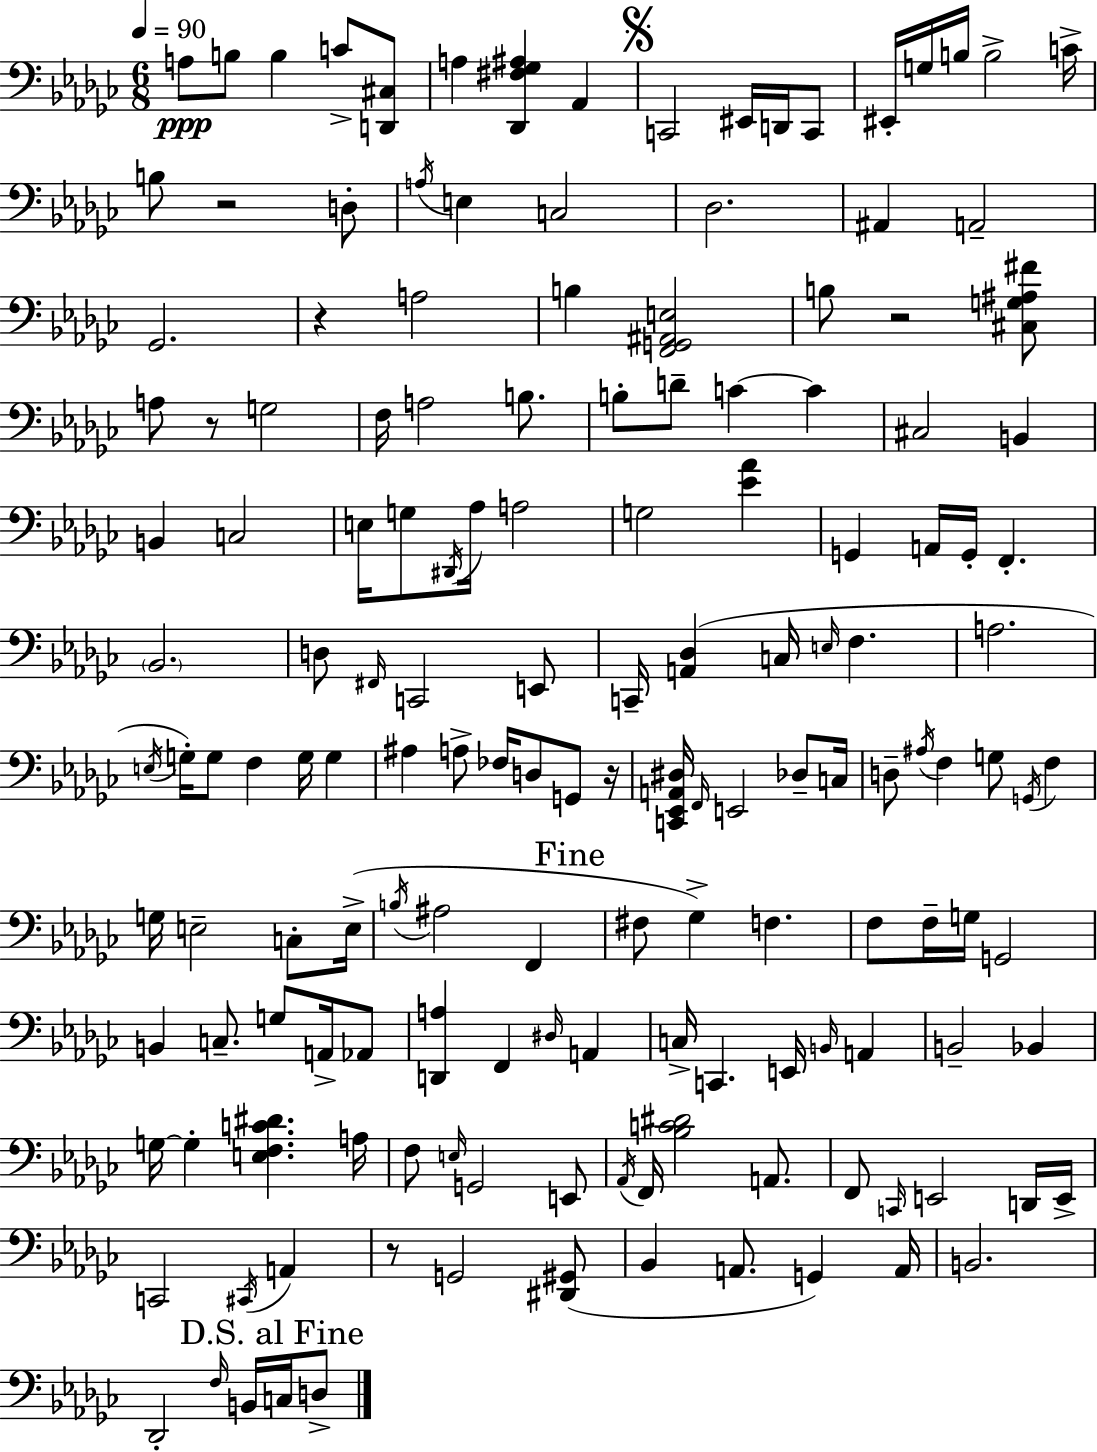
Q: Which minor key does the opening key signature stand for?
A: Eb minor